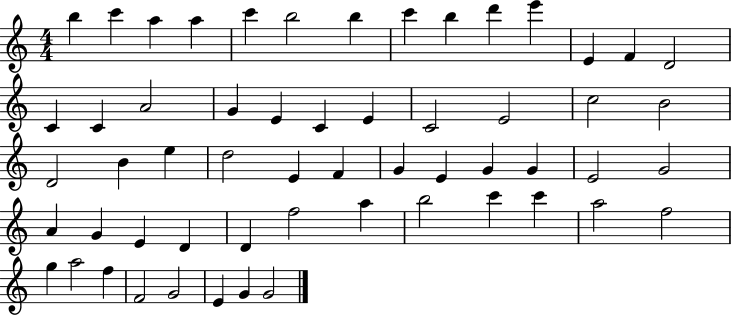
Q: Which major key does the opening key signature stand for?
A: C major